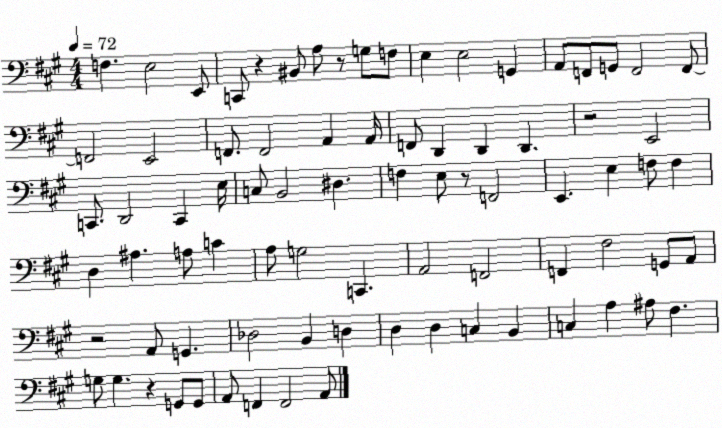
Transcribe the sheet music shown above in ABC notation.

X:1
T:
M:4/4
L:1/8
Q:1/4=72
K:A clef=bass
=F,3 E,4 E,, | =C,, z2 ^B,, A, z =G, =F, | E,2 E,4 =G,,2 | A,, =F,, =G,, =F,,4 =F,,- |
=F,,4 E,,4 | =F,,3/2 =F,,4 A,,2 A,,/2 | =F,, D,,2 D,,2 D,,3 | z4 E,,4 |
=C,,3/2 D,,4 =C,,2 E,/2 | =C, B,,4 ^D,3 | =F,2 E, z =F,,4 | E,,3 E,2 =F, =F,2 |
D,2 ^A,3 =A, =C2 | A, =G,4 =C,,3 | A,,4 =F,,4 | =F,,2 ^F,4 =G,, A,, |
z4 A,, =G,,3 | _D,4 B,,2 =D,2 | D,2 D,2 =C,2 B,,2 | =C,2 A,2 ^A, F,3 |
=G, =G,3 z2 =G,, =G,, | A,, =F,,2 =F,,4 A,, |]